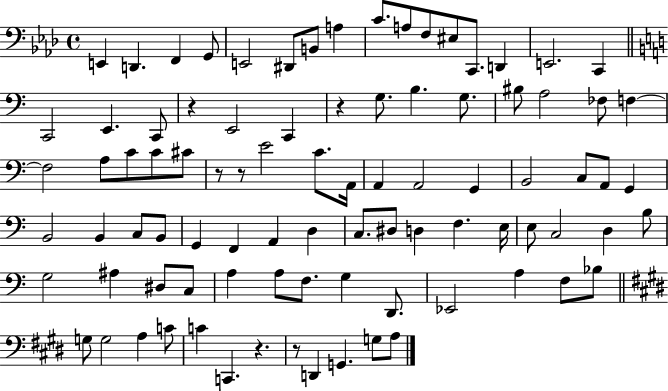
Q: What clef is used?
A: bass